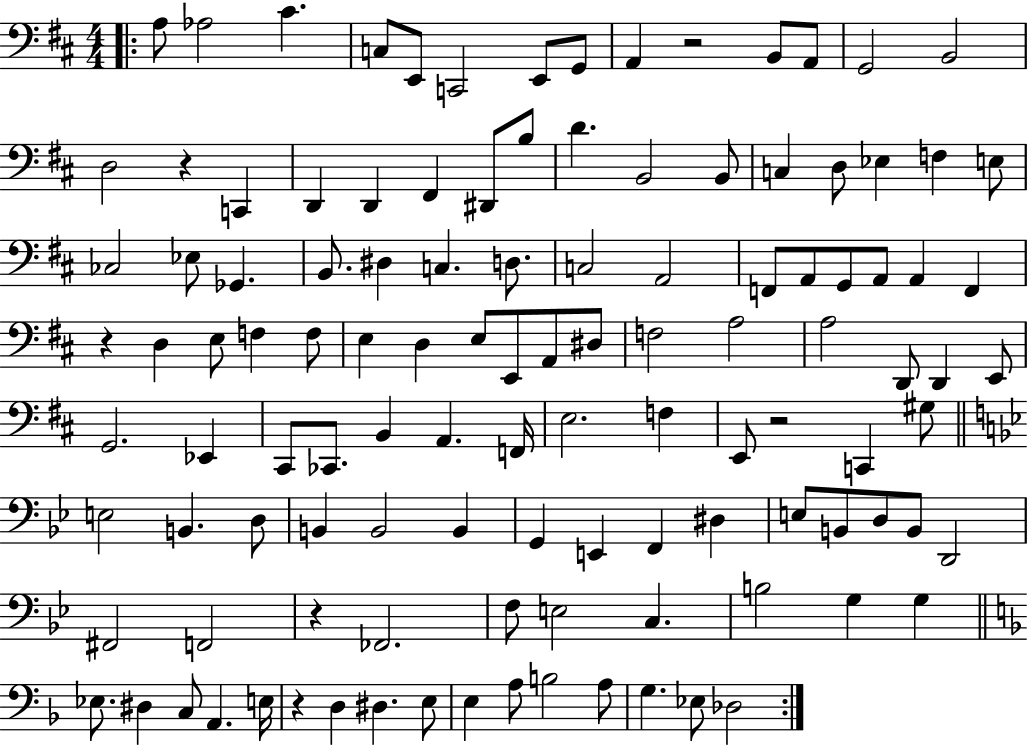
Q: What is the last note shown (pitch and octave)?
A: Db3